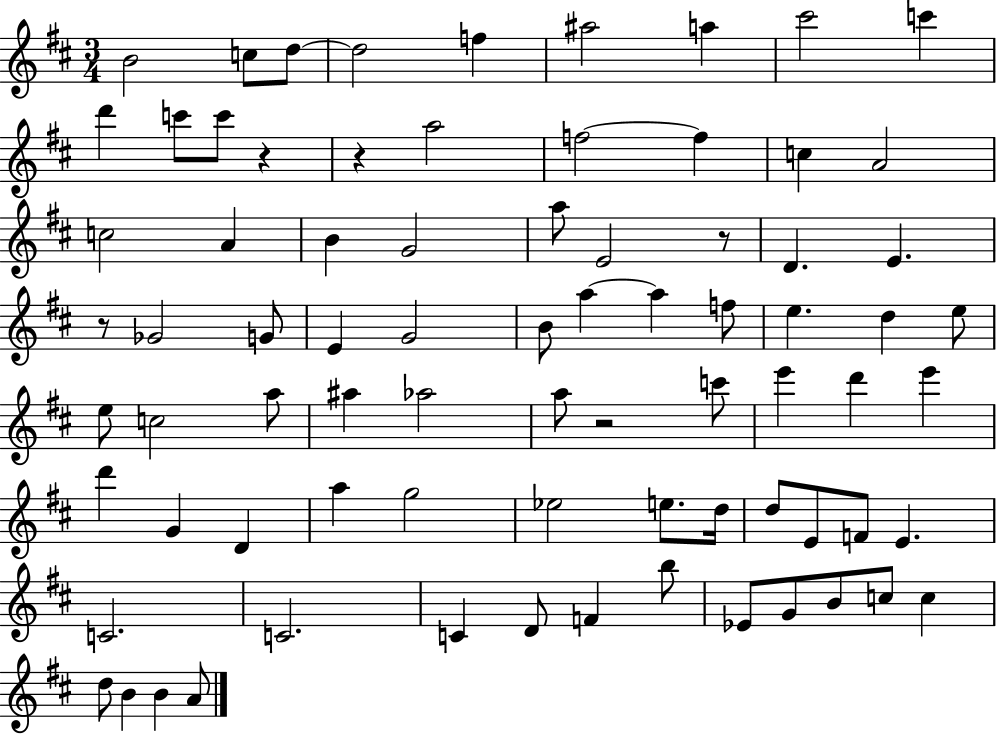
{
  \clef treble
  \numericTimeSignature
  \time 3/4
  \key d \major
  b'2 c''8 d''8~ | d''2 f''4 | ais''2 a''4 | cis'''2 c'''4 | \break d'''4 c'''8 c'''8 r4 | r4 a''2 | f''2~ f''4 | c''4 a'2 | \break c''2 a'4 | b'4 g'2 | a''8 e'2 r8 | d'4. e'4. | \break r8 ges'2 g'8 | e'4 g'2 | b'8 a''4~ a''4 f''8 | e''4. d''4 e''8 | \break e''8 c''2 a''8 | ais''4 aes''2 | a''8 r2 c'''8 | e'''4 d'''4 e'''4 | \break d'''4 g'4 d'4 | a''4 g''2 | ees''2 e''8. d''16 | d''8 e'8 f'8 e'4. | \break c'2. | c'2. | c'4 d'8 f'4 b''8 | ees'8 g'8 b'8 c''8 c''4 | \break d''8 b'4 b'4 a'8 | \bar "|."
}